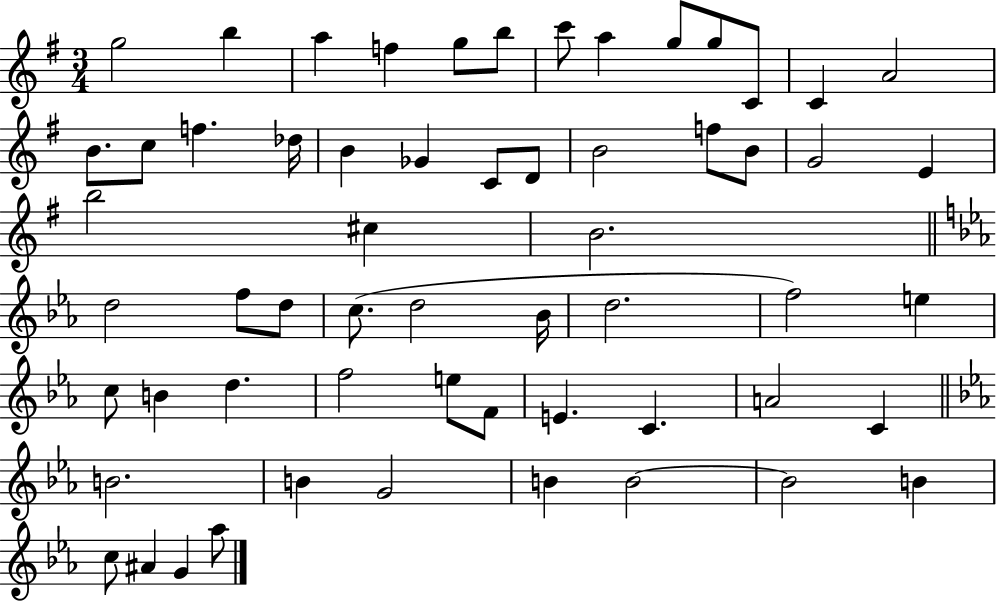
G5/h B5/q A5/q F5/q G5/e B5/e C6/e A5/q G5/e G5/e C4/e C4/q A4/h B4/e. C5/e F5/q. Db5/s B4/q Gb4/q C4/e D4/e B4/h F5/e B4/e G4/h E4/q B5/h C#5/q B4/h. D5/h F5/e D5/e C5/e. D5/h Bb4/s D5/h. F5/h E5/q C5/e B4/q D5/q. F5/h E5/e F4/e E4/q. C4/q. A4/h C4/q B4/h. B4/q G4/h B4/q B4/h B4/h B4/q C5/e A#4/q G4/q Ab5/e